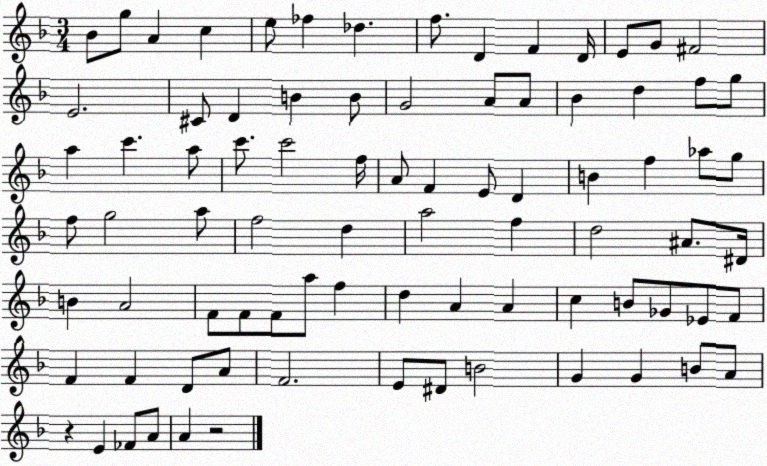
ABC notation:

X:1
T:
M:3/4
L:1/8
K:F
B g A2 c2 | e _f2 _d3 | f3/2 D2 F2 D/2 | E G ^F4 |
E6 | ^C D2 =B2 =B | G4 A A | B2 d2 f g |
a2 c'3 a | c'3/2 c'4 f/2 | A F2 E D2 | =B2 f2 _a g |
f g4 a | f4 d2 | a4 f2 | d4 ^A3/2 ^D/2 |
=B2 A4 | F F F a f2 | d2 A2 A2 | c2 =B _G _E F |
F2 F2 D A | F6 | E ^D =B4 | G2 G2 =B A |
z2 E2 _F A | A2 z4 |]